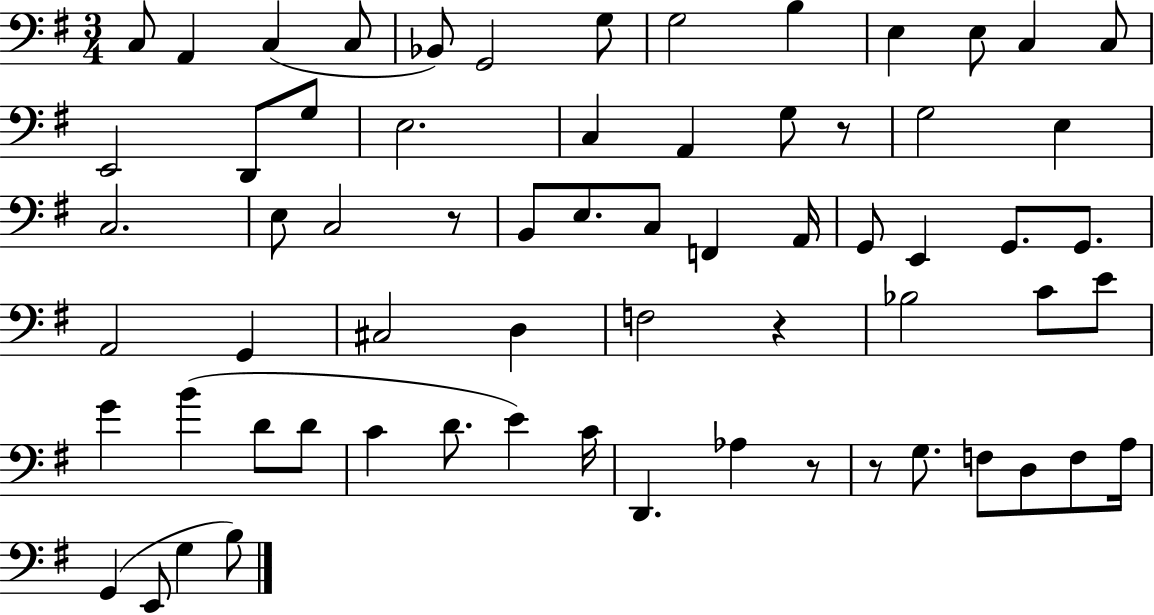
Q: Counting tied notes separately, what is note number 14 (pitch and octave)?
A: E2